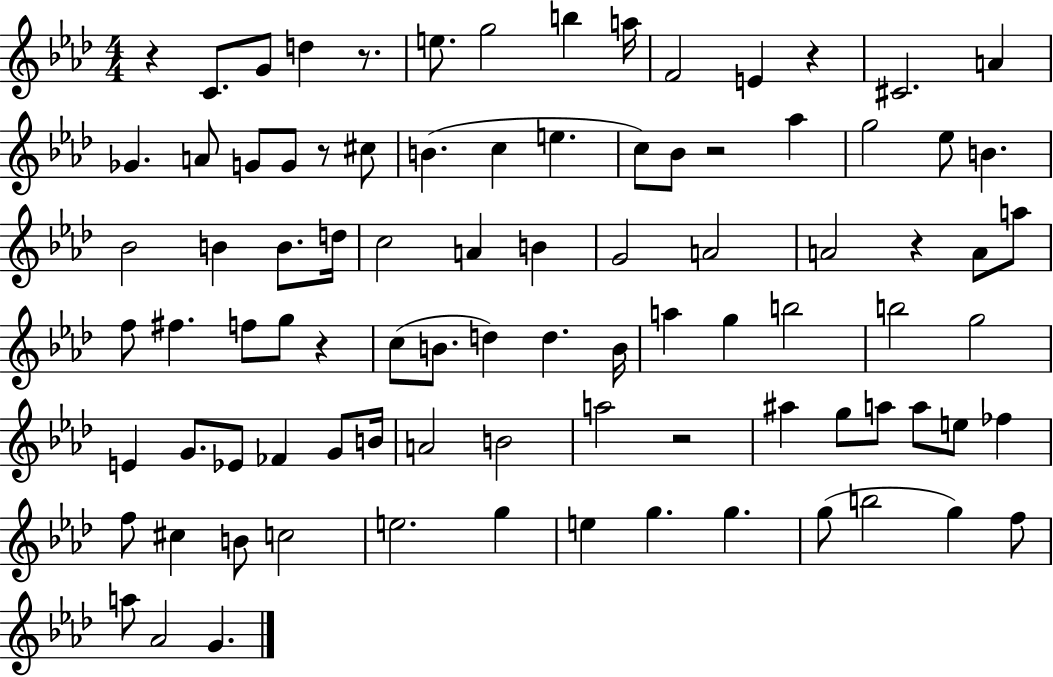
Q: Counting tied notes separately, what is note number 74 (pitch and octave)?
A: G5